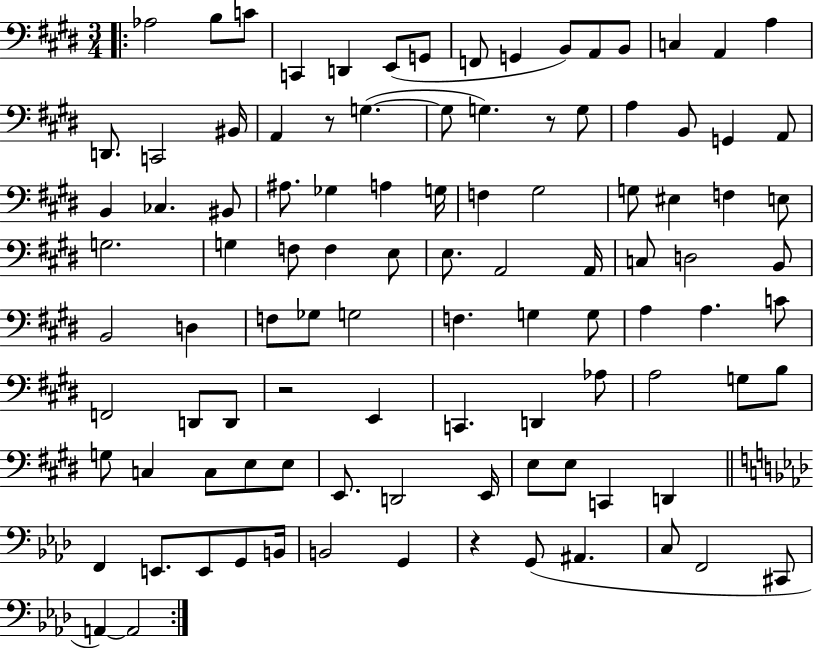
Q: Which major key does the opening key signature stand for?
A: E major